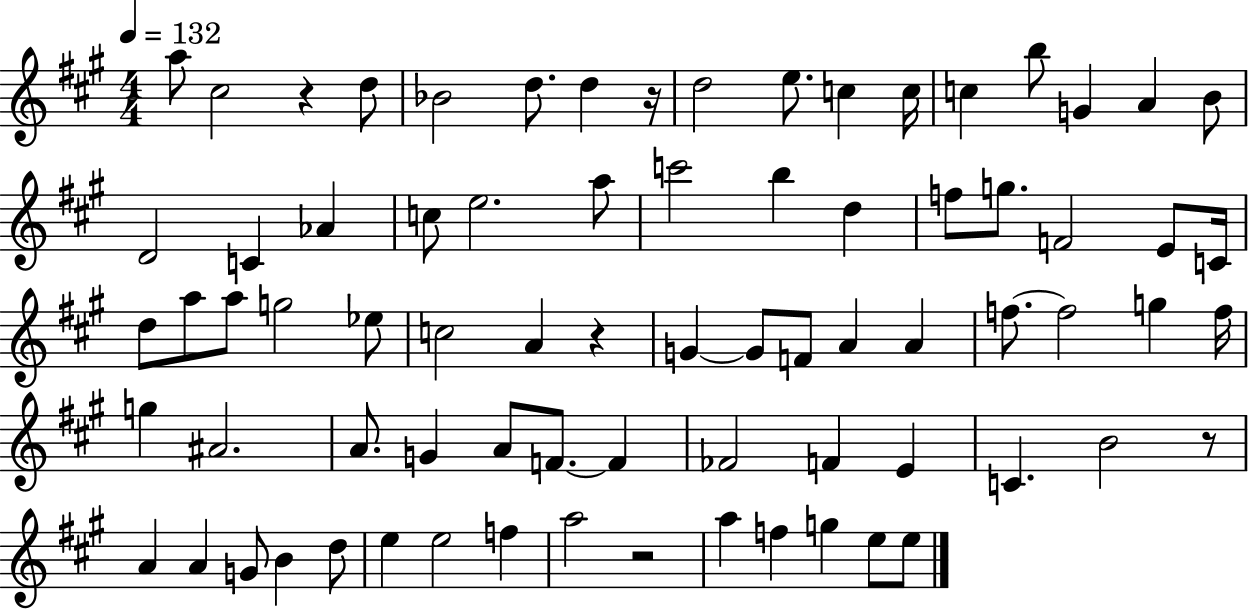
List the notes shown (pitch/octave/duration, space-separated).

A5/e C#5/h R/q D5/e Bb4/h D5/e. D5/q R/s D5/h E5/e. C5/q C5/s C5/q B5/e G4/q A4/q B4/e D4/h C4/q Ab4/q C5/e E5/h. A5/e C6/h B5/q D5/q F5/e G5/e. F4/h E4/e C4/s D5/e A5/e A5/e G5/h Eb5/e C5/h A4/q R/q G4/q G4/e F4/e A4/q A4/q F5/e. F5/h G5/q F5/s G5/q A#4/h. A4/e. G4/q A4/e F4/e. F4/q Fb4/h F4/q E4/q C4/q. B4/h R/e A4/q A4/q G4/e B4/q D5/e E5/q E5/h F5/q A5/h R/h A5/q F5/q G5/q E5/e E5/e